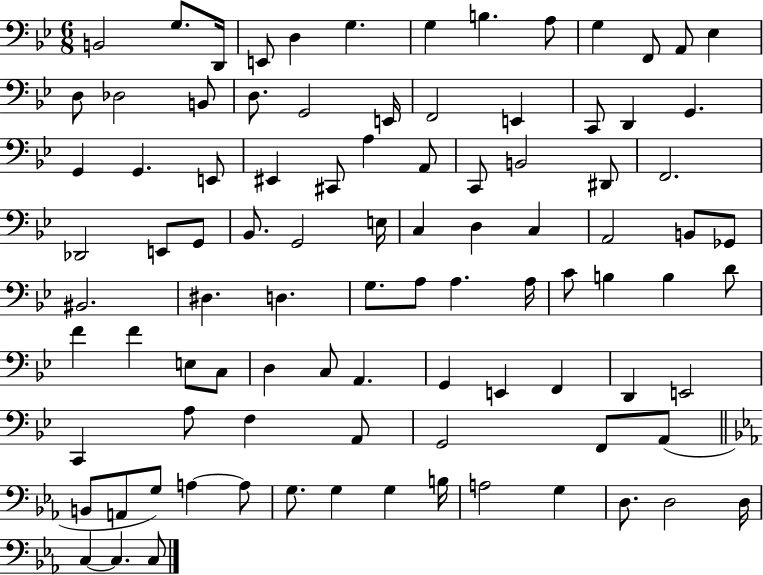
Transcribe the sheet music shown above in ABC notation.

X:1
T:
M:6/8
L:1/8
K:Bb clef=bass
=B,,4 G,3/2 D,,/2 | =E,, D,2 G,3 | G,2 =B,3 A, | G,2 F,, A,, E,2 |
D, _D,4 =B,, | D,3/2 G,,4 =E,,/2 | F,,4 =E,,2 | C,, D,,2 G,,3 |
G,,2 G,,3 =E,, | ^E,,2 ^C,, A,2 A,, | C,, =B,,4 ^D,, | F,,6 |
_D,,4 =E,, G,, | B,,3/2 G,,4 =E,/2 | C,2 D,2 C,2 | A,,4 =B,, _G,, |
^B,,6 | ^D,3 =D,3 | G,3/2 A, A,3 A,/2 | C =B,2 =B,2 D |
F2 F2 =E, C, | D,2 C, A,,3 | G,,2 =E,,2 F,,2 | D,,2 =E,,4 |
C,,2 A, F,2 A,, | G,,4 F,, (A,, ||
K:Cm clef=bass
=B,, =A,, G,) =A,2- =A, | G,3/2 G,2 G,2 =B,/2 | =A,4 G,2 | D,3/2 D,4 D,/2 |
C,2- C,3 C, |]